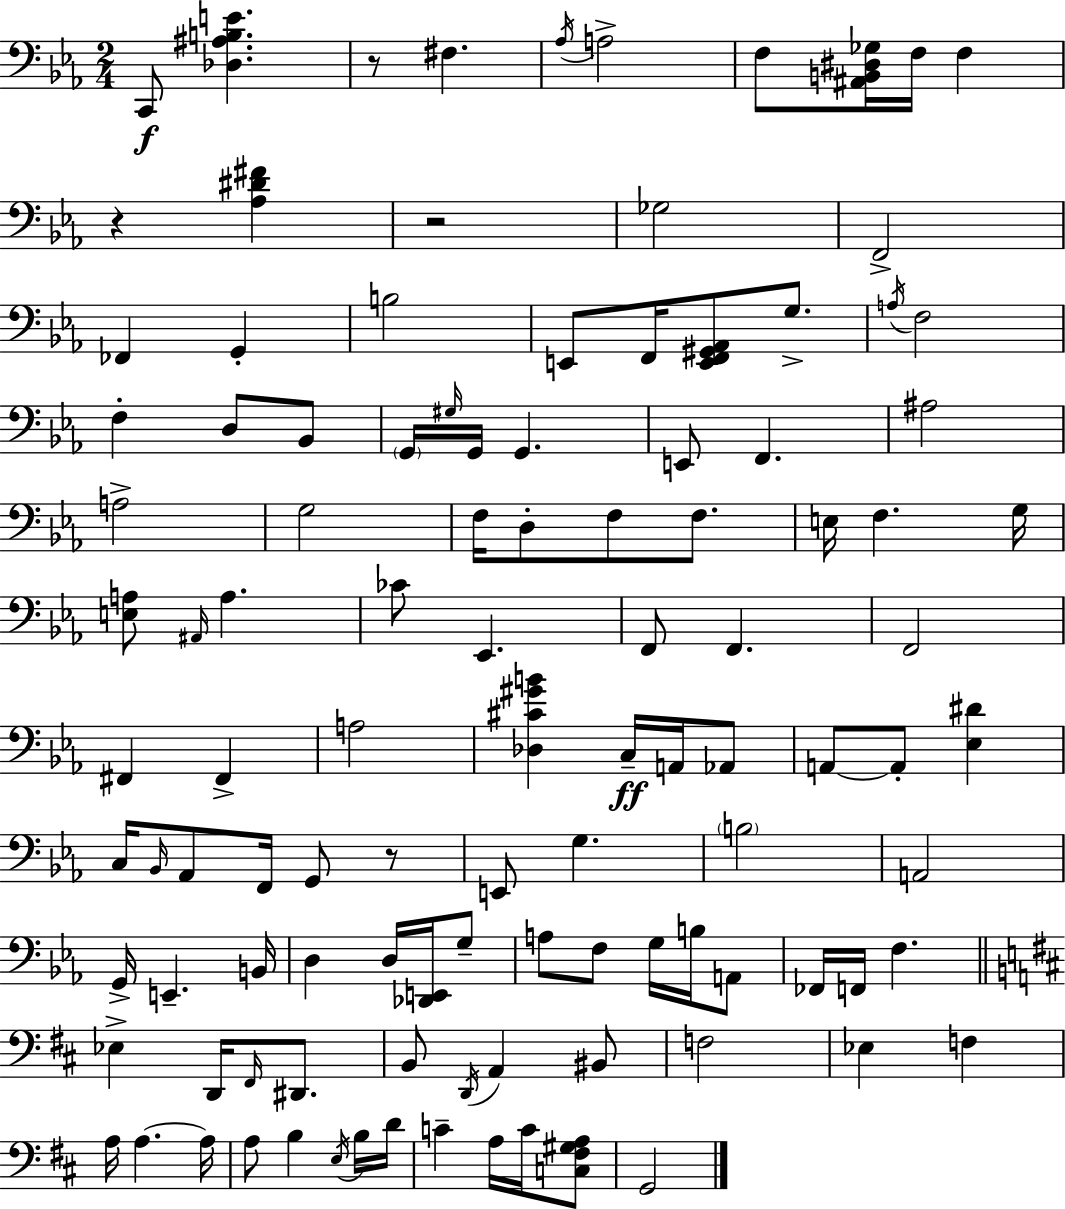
X:1
T:
M:2/4
L:1/8
K:Cm clef=bass
!f!C,, [_D,^A,=B,=E]3 | z ^F,3 | {/A,/2} !accent!=A,4 | F, [^A,,=B,,^D,_G,]/2 F,/2 F,2 |
z2 [A,^D^F]2 | z4 | _G,4 | !accent!F,,4 |
_F,,2 .G,,2 | =B,4 | =E,, F,,/2 [=E,,F,,^G,,A,,] !accent!=G,3/2 | {/=A,/2} F,4 |
.F,2 D, B,, | G,,/2 {^G,/2} =G,,/2 =G,,3 | =E,, F,,3 | ^A,4 |
!accent!=A,4 | G,4 | F,/2 .D, F, F,3/2 | =E,/2 F,3 G,/2 |
[=E,=A,] {^A,,/2} =A,3 | _C E,,3 | F,, F,,3 | F,,4 |
^F,,2 !accent!^F,,2 | =A,4 | [_D,^C^G=B]2 !ff!!tenuto!=C,/2 =A,,/2 _A,, | =A,,- .=A,, [E,^D]2 |
C,/2 {B,,/2} A,, F,,/2 G,, z | =E,, G,3 | =B,4 | =A,,4 |
!accent!G,,/2 !tenuto!=E,,3 =B,,/2 | D,2 D,/2 [_D,,=E,,]/2 !tenuto!G, | =A, F, G,/2 =B,/2 =A,, | _F,,/2 =F,,/2 =F,3 ||
K:Bm clef=bass
!accent!_E,2 D,,/2 {F,,/2} ^D,,3/2 | B,, {/D,,/2} A,,2 ^B,, | =F,4 | _E,2 =F,2 |
A,/2 A,3- A,/2 | A, B,2 {/E,/2} B,/2 D/2 | !tenuto!=C2 A,/2 =C/2 [=C,F,^G,A,] | G,,4 |]